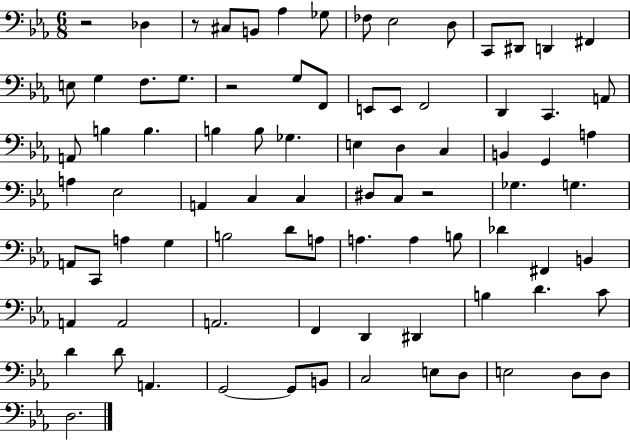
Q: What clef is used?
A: bass